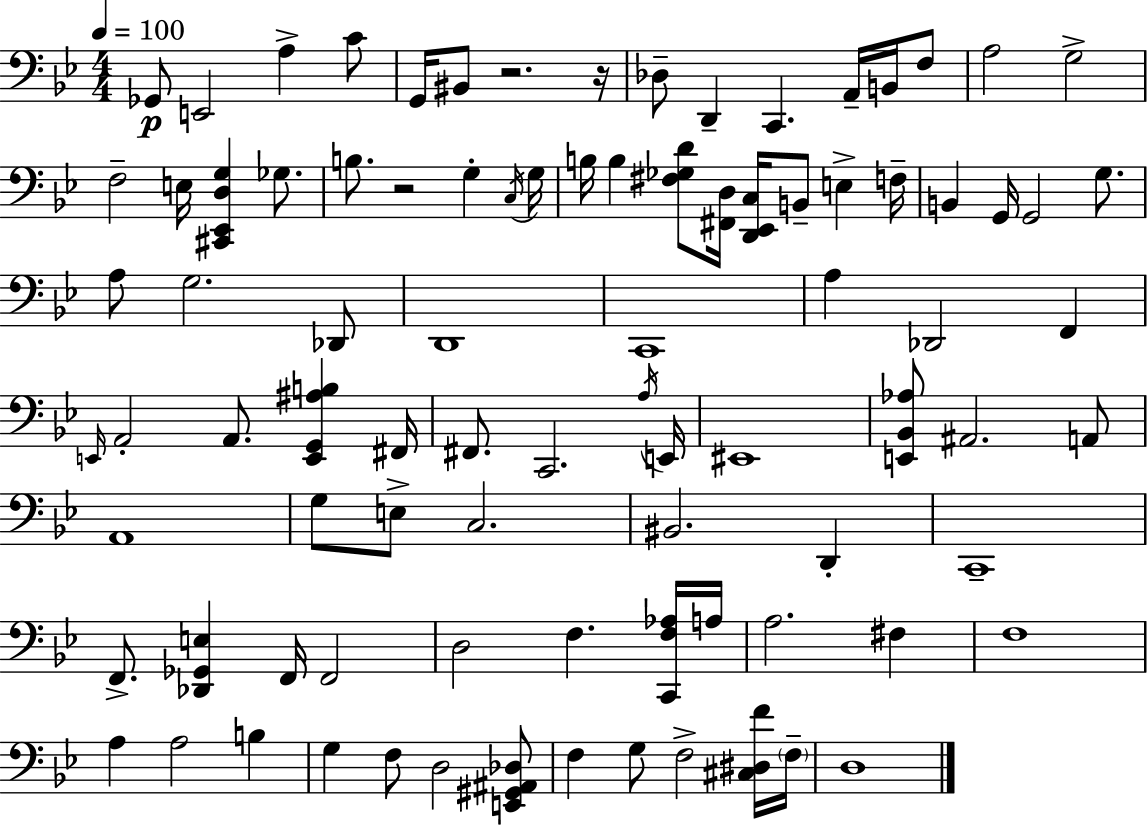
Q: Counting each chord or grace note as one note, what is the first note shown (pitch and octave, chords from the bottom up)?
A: Gb2